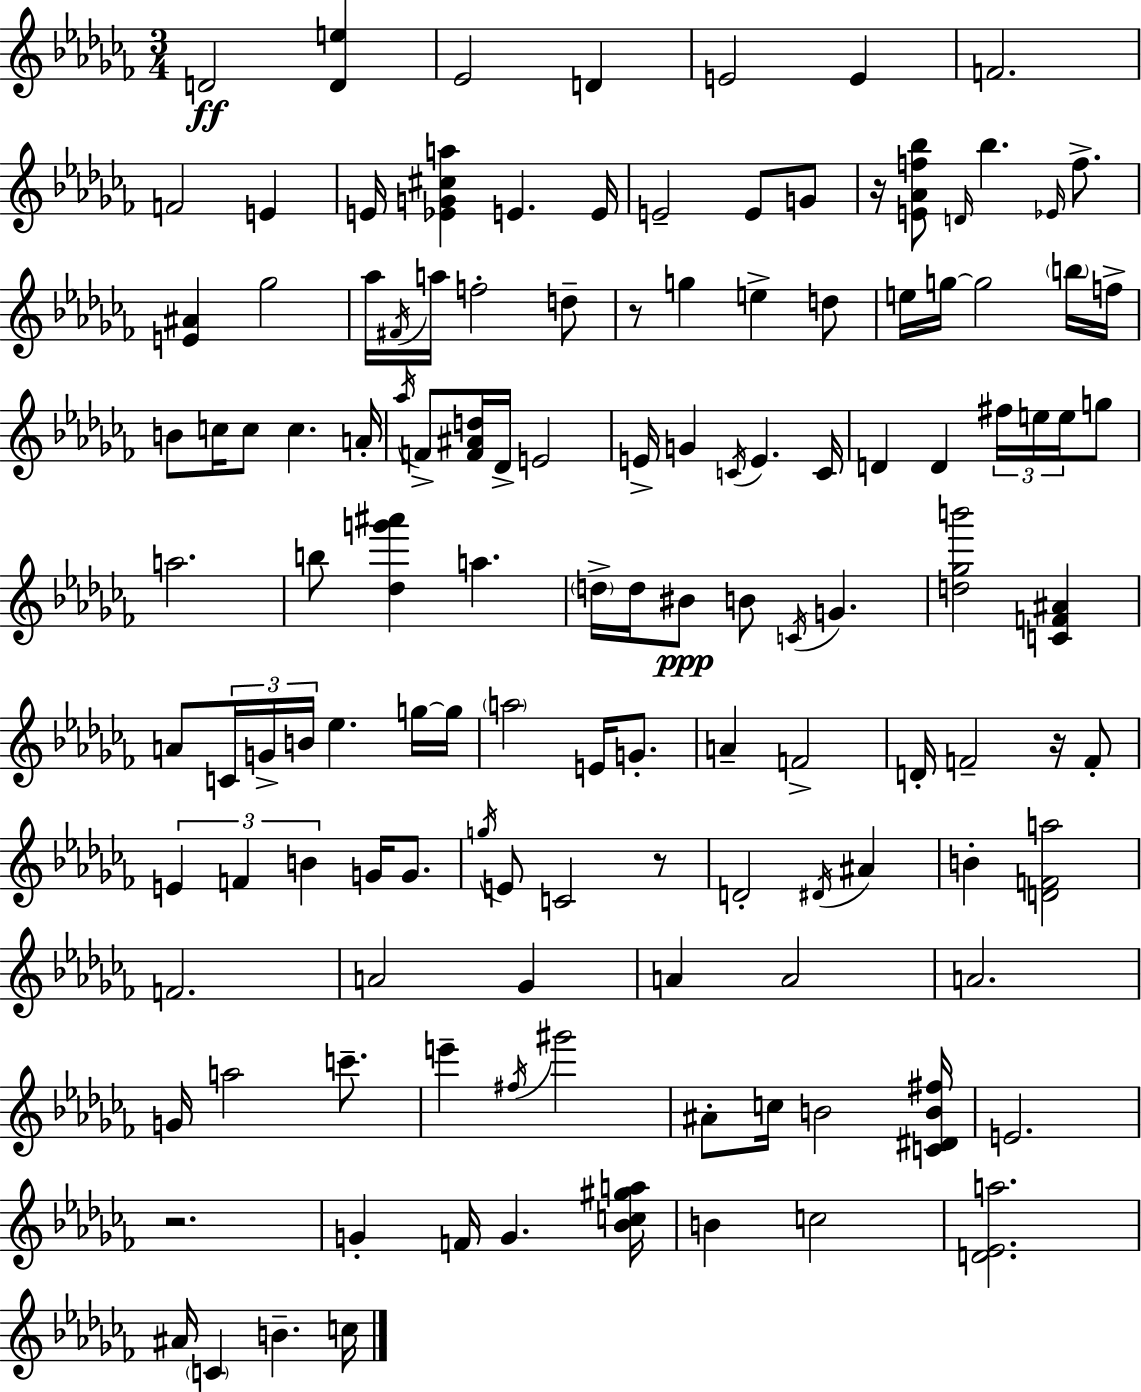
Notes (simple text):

D4/h [D4,E5]/q Eb4/h D4/q E4/h E4/q F4/h. F4/h E4/q E4/s [Eb4,G4,C#5,A5]/q E4/q. E4/s E4/h E4/e G4/e R/s [E4,Ab4,F5,Bb5]/e {D4/s} Bb5/q. {Eb4/s} F5/e. [E4,A#4]/q Gb5/h Ab5/s {F#4/s} A5/s F5/h D5/e R/e G5/q E5/q D5/e E5/s G5/s G5/h B5/s F5/s B4/e C5/s C5/e C5/q. A4/s {Ab5/s} F4/e [F4,A#4,D5]/s Db4/s E4/h E4/s G4/q {C4/s} E4/q. C4/s D4/q D4/q 3(F#5/s E5/s E5/s) G5/e A5/h. B5/e [Db5,G6,A#6]/q A5/q. D5/s D5/s B#4/e B4/e {C4/s} G4/q. [D5,Gb5,B6]/h [C4,F4,A#4]/q A4/e 3(C4/s G4/s B4/s) Eb5/q. G5/s G5/s A5/h E4/s G4/e. A4/q F4/h D4/s F4/h R/s F4/e 3(E4/q F4/q B4/q) G4/s G4/e. {G5/s} E4/e C4/h R/e D4/h {D#4/s} A#4/q B4/q [D4,F4,A5]/h F4/h. A4/h Gb4/q A4/q A4/h A4/h. G4/s A5/h C6/e. E6/q {F#5/s} G#6/h A#4/e C5/s B4/h [C4,D#4,B4,F#5]/s E4/h. R/h. G4/q F4/s G4/q. [Bb4,C5,G#5,A5]/s B4/q C5/h [D4,Eb4,A5]/h. A#4/s C4/q B4/q. C5/s